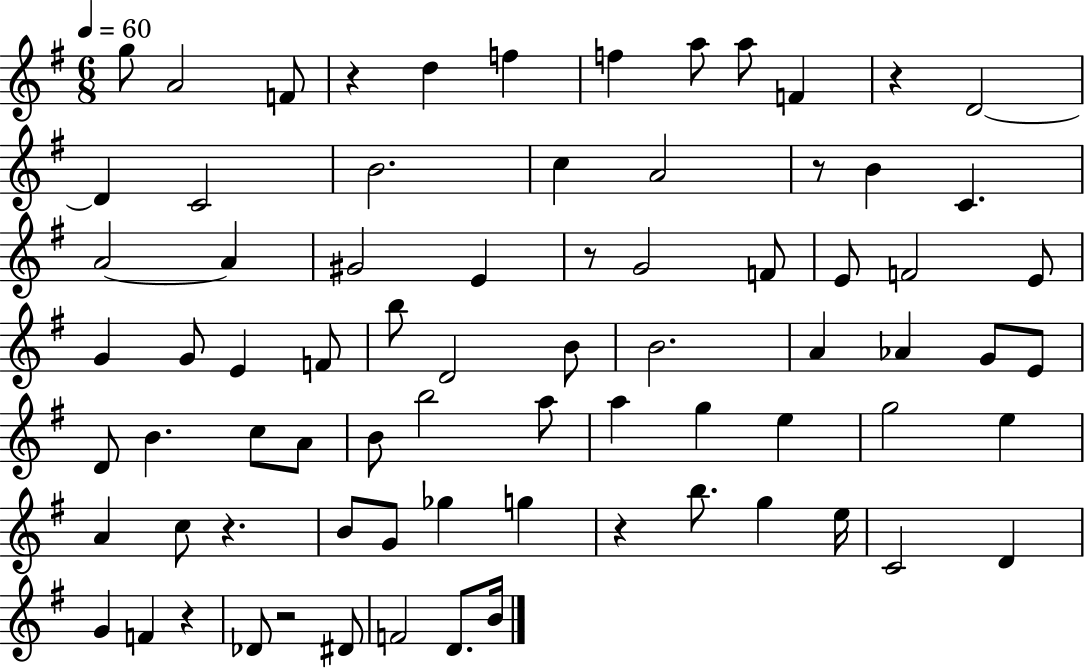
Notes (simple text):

G5/e A4/h F4/e R/q D5/q F5/q F5/q A5/e A5/e F4/q R/q D4/h D4/q C4/h B4/h. C5/q A4/h R/e B4/q C4/q. A4/h A4/q G#4/h E4/q R/e G4/h F4/e E4/e F4/h E4/e G4/q G4/e E4/q F4/e B5/e D4/h B4/e B4/h. A4/q Ab4/q G4/e E4/e D4/e B4/q. C5/e A4/e B4/e B5/h A5/e A5/q G5/q E5/q G5/h E5/q A4/q C5/e R/q. B4/e G4/e Gb5/q G5/q R/q B5/e. G5/q E5/s C4/h D4/q G4/q F4/q R/q Db4/e R/h D#4/e F4/h D4/e. B4/s